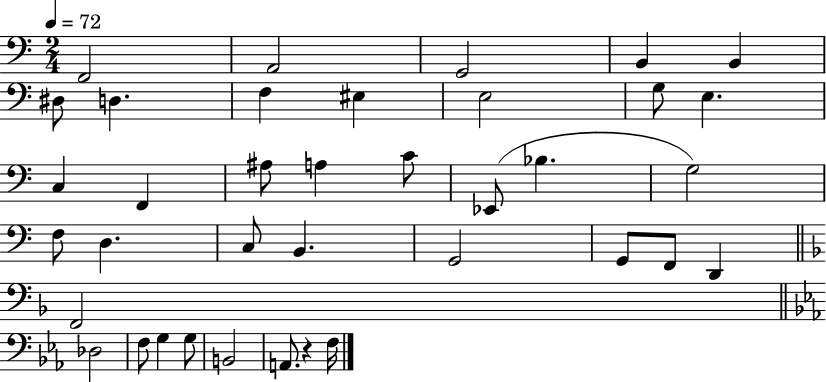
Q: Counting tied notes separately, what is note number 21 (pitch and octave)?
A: F3